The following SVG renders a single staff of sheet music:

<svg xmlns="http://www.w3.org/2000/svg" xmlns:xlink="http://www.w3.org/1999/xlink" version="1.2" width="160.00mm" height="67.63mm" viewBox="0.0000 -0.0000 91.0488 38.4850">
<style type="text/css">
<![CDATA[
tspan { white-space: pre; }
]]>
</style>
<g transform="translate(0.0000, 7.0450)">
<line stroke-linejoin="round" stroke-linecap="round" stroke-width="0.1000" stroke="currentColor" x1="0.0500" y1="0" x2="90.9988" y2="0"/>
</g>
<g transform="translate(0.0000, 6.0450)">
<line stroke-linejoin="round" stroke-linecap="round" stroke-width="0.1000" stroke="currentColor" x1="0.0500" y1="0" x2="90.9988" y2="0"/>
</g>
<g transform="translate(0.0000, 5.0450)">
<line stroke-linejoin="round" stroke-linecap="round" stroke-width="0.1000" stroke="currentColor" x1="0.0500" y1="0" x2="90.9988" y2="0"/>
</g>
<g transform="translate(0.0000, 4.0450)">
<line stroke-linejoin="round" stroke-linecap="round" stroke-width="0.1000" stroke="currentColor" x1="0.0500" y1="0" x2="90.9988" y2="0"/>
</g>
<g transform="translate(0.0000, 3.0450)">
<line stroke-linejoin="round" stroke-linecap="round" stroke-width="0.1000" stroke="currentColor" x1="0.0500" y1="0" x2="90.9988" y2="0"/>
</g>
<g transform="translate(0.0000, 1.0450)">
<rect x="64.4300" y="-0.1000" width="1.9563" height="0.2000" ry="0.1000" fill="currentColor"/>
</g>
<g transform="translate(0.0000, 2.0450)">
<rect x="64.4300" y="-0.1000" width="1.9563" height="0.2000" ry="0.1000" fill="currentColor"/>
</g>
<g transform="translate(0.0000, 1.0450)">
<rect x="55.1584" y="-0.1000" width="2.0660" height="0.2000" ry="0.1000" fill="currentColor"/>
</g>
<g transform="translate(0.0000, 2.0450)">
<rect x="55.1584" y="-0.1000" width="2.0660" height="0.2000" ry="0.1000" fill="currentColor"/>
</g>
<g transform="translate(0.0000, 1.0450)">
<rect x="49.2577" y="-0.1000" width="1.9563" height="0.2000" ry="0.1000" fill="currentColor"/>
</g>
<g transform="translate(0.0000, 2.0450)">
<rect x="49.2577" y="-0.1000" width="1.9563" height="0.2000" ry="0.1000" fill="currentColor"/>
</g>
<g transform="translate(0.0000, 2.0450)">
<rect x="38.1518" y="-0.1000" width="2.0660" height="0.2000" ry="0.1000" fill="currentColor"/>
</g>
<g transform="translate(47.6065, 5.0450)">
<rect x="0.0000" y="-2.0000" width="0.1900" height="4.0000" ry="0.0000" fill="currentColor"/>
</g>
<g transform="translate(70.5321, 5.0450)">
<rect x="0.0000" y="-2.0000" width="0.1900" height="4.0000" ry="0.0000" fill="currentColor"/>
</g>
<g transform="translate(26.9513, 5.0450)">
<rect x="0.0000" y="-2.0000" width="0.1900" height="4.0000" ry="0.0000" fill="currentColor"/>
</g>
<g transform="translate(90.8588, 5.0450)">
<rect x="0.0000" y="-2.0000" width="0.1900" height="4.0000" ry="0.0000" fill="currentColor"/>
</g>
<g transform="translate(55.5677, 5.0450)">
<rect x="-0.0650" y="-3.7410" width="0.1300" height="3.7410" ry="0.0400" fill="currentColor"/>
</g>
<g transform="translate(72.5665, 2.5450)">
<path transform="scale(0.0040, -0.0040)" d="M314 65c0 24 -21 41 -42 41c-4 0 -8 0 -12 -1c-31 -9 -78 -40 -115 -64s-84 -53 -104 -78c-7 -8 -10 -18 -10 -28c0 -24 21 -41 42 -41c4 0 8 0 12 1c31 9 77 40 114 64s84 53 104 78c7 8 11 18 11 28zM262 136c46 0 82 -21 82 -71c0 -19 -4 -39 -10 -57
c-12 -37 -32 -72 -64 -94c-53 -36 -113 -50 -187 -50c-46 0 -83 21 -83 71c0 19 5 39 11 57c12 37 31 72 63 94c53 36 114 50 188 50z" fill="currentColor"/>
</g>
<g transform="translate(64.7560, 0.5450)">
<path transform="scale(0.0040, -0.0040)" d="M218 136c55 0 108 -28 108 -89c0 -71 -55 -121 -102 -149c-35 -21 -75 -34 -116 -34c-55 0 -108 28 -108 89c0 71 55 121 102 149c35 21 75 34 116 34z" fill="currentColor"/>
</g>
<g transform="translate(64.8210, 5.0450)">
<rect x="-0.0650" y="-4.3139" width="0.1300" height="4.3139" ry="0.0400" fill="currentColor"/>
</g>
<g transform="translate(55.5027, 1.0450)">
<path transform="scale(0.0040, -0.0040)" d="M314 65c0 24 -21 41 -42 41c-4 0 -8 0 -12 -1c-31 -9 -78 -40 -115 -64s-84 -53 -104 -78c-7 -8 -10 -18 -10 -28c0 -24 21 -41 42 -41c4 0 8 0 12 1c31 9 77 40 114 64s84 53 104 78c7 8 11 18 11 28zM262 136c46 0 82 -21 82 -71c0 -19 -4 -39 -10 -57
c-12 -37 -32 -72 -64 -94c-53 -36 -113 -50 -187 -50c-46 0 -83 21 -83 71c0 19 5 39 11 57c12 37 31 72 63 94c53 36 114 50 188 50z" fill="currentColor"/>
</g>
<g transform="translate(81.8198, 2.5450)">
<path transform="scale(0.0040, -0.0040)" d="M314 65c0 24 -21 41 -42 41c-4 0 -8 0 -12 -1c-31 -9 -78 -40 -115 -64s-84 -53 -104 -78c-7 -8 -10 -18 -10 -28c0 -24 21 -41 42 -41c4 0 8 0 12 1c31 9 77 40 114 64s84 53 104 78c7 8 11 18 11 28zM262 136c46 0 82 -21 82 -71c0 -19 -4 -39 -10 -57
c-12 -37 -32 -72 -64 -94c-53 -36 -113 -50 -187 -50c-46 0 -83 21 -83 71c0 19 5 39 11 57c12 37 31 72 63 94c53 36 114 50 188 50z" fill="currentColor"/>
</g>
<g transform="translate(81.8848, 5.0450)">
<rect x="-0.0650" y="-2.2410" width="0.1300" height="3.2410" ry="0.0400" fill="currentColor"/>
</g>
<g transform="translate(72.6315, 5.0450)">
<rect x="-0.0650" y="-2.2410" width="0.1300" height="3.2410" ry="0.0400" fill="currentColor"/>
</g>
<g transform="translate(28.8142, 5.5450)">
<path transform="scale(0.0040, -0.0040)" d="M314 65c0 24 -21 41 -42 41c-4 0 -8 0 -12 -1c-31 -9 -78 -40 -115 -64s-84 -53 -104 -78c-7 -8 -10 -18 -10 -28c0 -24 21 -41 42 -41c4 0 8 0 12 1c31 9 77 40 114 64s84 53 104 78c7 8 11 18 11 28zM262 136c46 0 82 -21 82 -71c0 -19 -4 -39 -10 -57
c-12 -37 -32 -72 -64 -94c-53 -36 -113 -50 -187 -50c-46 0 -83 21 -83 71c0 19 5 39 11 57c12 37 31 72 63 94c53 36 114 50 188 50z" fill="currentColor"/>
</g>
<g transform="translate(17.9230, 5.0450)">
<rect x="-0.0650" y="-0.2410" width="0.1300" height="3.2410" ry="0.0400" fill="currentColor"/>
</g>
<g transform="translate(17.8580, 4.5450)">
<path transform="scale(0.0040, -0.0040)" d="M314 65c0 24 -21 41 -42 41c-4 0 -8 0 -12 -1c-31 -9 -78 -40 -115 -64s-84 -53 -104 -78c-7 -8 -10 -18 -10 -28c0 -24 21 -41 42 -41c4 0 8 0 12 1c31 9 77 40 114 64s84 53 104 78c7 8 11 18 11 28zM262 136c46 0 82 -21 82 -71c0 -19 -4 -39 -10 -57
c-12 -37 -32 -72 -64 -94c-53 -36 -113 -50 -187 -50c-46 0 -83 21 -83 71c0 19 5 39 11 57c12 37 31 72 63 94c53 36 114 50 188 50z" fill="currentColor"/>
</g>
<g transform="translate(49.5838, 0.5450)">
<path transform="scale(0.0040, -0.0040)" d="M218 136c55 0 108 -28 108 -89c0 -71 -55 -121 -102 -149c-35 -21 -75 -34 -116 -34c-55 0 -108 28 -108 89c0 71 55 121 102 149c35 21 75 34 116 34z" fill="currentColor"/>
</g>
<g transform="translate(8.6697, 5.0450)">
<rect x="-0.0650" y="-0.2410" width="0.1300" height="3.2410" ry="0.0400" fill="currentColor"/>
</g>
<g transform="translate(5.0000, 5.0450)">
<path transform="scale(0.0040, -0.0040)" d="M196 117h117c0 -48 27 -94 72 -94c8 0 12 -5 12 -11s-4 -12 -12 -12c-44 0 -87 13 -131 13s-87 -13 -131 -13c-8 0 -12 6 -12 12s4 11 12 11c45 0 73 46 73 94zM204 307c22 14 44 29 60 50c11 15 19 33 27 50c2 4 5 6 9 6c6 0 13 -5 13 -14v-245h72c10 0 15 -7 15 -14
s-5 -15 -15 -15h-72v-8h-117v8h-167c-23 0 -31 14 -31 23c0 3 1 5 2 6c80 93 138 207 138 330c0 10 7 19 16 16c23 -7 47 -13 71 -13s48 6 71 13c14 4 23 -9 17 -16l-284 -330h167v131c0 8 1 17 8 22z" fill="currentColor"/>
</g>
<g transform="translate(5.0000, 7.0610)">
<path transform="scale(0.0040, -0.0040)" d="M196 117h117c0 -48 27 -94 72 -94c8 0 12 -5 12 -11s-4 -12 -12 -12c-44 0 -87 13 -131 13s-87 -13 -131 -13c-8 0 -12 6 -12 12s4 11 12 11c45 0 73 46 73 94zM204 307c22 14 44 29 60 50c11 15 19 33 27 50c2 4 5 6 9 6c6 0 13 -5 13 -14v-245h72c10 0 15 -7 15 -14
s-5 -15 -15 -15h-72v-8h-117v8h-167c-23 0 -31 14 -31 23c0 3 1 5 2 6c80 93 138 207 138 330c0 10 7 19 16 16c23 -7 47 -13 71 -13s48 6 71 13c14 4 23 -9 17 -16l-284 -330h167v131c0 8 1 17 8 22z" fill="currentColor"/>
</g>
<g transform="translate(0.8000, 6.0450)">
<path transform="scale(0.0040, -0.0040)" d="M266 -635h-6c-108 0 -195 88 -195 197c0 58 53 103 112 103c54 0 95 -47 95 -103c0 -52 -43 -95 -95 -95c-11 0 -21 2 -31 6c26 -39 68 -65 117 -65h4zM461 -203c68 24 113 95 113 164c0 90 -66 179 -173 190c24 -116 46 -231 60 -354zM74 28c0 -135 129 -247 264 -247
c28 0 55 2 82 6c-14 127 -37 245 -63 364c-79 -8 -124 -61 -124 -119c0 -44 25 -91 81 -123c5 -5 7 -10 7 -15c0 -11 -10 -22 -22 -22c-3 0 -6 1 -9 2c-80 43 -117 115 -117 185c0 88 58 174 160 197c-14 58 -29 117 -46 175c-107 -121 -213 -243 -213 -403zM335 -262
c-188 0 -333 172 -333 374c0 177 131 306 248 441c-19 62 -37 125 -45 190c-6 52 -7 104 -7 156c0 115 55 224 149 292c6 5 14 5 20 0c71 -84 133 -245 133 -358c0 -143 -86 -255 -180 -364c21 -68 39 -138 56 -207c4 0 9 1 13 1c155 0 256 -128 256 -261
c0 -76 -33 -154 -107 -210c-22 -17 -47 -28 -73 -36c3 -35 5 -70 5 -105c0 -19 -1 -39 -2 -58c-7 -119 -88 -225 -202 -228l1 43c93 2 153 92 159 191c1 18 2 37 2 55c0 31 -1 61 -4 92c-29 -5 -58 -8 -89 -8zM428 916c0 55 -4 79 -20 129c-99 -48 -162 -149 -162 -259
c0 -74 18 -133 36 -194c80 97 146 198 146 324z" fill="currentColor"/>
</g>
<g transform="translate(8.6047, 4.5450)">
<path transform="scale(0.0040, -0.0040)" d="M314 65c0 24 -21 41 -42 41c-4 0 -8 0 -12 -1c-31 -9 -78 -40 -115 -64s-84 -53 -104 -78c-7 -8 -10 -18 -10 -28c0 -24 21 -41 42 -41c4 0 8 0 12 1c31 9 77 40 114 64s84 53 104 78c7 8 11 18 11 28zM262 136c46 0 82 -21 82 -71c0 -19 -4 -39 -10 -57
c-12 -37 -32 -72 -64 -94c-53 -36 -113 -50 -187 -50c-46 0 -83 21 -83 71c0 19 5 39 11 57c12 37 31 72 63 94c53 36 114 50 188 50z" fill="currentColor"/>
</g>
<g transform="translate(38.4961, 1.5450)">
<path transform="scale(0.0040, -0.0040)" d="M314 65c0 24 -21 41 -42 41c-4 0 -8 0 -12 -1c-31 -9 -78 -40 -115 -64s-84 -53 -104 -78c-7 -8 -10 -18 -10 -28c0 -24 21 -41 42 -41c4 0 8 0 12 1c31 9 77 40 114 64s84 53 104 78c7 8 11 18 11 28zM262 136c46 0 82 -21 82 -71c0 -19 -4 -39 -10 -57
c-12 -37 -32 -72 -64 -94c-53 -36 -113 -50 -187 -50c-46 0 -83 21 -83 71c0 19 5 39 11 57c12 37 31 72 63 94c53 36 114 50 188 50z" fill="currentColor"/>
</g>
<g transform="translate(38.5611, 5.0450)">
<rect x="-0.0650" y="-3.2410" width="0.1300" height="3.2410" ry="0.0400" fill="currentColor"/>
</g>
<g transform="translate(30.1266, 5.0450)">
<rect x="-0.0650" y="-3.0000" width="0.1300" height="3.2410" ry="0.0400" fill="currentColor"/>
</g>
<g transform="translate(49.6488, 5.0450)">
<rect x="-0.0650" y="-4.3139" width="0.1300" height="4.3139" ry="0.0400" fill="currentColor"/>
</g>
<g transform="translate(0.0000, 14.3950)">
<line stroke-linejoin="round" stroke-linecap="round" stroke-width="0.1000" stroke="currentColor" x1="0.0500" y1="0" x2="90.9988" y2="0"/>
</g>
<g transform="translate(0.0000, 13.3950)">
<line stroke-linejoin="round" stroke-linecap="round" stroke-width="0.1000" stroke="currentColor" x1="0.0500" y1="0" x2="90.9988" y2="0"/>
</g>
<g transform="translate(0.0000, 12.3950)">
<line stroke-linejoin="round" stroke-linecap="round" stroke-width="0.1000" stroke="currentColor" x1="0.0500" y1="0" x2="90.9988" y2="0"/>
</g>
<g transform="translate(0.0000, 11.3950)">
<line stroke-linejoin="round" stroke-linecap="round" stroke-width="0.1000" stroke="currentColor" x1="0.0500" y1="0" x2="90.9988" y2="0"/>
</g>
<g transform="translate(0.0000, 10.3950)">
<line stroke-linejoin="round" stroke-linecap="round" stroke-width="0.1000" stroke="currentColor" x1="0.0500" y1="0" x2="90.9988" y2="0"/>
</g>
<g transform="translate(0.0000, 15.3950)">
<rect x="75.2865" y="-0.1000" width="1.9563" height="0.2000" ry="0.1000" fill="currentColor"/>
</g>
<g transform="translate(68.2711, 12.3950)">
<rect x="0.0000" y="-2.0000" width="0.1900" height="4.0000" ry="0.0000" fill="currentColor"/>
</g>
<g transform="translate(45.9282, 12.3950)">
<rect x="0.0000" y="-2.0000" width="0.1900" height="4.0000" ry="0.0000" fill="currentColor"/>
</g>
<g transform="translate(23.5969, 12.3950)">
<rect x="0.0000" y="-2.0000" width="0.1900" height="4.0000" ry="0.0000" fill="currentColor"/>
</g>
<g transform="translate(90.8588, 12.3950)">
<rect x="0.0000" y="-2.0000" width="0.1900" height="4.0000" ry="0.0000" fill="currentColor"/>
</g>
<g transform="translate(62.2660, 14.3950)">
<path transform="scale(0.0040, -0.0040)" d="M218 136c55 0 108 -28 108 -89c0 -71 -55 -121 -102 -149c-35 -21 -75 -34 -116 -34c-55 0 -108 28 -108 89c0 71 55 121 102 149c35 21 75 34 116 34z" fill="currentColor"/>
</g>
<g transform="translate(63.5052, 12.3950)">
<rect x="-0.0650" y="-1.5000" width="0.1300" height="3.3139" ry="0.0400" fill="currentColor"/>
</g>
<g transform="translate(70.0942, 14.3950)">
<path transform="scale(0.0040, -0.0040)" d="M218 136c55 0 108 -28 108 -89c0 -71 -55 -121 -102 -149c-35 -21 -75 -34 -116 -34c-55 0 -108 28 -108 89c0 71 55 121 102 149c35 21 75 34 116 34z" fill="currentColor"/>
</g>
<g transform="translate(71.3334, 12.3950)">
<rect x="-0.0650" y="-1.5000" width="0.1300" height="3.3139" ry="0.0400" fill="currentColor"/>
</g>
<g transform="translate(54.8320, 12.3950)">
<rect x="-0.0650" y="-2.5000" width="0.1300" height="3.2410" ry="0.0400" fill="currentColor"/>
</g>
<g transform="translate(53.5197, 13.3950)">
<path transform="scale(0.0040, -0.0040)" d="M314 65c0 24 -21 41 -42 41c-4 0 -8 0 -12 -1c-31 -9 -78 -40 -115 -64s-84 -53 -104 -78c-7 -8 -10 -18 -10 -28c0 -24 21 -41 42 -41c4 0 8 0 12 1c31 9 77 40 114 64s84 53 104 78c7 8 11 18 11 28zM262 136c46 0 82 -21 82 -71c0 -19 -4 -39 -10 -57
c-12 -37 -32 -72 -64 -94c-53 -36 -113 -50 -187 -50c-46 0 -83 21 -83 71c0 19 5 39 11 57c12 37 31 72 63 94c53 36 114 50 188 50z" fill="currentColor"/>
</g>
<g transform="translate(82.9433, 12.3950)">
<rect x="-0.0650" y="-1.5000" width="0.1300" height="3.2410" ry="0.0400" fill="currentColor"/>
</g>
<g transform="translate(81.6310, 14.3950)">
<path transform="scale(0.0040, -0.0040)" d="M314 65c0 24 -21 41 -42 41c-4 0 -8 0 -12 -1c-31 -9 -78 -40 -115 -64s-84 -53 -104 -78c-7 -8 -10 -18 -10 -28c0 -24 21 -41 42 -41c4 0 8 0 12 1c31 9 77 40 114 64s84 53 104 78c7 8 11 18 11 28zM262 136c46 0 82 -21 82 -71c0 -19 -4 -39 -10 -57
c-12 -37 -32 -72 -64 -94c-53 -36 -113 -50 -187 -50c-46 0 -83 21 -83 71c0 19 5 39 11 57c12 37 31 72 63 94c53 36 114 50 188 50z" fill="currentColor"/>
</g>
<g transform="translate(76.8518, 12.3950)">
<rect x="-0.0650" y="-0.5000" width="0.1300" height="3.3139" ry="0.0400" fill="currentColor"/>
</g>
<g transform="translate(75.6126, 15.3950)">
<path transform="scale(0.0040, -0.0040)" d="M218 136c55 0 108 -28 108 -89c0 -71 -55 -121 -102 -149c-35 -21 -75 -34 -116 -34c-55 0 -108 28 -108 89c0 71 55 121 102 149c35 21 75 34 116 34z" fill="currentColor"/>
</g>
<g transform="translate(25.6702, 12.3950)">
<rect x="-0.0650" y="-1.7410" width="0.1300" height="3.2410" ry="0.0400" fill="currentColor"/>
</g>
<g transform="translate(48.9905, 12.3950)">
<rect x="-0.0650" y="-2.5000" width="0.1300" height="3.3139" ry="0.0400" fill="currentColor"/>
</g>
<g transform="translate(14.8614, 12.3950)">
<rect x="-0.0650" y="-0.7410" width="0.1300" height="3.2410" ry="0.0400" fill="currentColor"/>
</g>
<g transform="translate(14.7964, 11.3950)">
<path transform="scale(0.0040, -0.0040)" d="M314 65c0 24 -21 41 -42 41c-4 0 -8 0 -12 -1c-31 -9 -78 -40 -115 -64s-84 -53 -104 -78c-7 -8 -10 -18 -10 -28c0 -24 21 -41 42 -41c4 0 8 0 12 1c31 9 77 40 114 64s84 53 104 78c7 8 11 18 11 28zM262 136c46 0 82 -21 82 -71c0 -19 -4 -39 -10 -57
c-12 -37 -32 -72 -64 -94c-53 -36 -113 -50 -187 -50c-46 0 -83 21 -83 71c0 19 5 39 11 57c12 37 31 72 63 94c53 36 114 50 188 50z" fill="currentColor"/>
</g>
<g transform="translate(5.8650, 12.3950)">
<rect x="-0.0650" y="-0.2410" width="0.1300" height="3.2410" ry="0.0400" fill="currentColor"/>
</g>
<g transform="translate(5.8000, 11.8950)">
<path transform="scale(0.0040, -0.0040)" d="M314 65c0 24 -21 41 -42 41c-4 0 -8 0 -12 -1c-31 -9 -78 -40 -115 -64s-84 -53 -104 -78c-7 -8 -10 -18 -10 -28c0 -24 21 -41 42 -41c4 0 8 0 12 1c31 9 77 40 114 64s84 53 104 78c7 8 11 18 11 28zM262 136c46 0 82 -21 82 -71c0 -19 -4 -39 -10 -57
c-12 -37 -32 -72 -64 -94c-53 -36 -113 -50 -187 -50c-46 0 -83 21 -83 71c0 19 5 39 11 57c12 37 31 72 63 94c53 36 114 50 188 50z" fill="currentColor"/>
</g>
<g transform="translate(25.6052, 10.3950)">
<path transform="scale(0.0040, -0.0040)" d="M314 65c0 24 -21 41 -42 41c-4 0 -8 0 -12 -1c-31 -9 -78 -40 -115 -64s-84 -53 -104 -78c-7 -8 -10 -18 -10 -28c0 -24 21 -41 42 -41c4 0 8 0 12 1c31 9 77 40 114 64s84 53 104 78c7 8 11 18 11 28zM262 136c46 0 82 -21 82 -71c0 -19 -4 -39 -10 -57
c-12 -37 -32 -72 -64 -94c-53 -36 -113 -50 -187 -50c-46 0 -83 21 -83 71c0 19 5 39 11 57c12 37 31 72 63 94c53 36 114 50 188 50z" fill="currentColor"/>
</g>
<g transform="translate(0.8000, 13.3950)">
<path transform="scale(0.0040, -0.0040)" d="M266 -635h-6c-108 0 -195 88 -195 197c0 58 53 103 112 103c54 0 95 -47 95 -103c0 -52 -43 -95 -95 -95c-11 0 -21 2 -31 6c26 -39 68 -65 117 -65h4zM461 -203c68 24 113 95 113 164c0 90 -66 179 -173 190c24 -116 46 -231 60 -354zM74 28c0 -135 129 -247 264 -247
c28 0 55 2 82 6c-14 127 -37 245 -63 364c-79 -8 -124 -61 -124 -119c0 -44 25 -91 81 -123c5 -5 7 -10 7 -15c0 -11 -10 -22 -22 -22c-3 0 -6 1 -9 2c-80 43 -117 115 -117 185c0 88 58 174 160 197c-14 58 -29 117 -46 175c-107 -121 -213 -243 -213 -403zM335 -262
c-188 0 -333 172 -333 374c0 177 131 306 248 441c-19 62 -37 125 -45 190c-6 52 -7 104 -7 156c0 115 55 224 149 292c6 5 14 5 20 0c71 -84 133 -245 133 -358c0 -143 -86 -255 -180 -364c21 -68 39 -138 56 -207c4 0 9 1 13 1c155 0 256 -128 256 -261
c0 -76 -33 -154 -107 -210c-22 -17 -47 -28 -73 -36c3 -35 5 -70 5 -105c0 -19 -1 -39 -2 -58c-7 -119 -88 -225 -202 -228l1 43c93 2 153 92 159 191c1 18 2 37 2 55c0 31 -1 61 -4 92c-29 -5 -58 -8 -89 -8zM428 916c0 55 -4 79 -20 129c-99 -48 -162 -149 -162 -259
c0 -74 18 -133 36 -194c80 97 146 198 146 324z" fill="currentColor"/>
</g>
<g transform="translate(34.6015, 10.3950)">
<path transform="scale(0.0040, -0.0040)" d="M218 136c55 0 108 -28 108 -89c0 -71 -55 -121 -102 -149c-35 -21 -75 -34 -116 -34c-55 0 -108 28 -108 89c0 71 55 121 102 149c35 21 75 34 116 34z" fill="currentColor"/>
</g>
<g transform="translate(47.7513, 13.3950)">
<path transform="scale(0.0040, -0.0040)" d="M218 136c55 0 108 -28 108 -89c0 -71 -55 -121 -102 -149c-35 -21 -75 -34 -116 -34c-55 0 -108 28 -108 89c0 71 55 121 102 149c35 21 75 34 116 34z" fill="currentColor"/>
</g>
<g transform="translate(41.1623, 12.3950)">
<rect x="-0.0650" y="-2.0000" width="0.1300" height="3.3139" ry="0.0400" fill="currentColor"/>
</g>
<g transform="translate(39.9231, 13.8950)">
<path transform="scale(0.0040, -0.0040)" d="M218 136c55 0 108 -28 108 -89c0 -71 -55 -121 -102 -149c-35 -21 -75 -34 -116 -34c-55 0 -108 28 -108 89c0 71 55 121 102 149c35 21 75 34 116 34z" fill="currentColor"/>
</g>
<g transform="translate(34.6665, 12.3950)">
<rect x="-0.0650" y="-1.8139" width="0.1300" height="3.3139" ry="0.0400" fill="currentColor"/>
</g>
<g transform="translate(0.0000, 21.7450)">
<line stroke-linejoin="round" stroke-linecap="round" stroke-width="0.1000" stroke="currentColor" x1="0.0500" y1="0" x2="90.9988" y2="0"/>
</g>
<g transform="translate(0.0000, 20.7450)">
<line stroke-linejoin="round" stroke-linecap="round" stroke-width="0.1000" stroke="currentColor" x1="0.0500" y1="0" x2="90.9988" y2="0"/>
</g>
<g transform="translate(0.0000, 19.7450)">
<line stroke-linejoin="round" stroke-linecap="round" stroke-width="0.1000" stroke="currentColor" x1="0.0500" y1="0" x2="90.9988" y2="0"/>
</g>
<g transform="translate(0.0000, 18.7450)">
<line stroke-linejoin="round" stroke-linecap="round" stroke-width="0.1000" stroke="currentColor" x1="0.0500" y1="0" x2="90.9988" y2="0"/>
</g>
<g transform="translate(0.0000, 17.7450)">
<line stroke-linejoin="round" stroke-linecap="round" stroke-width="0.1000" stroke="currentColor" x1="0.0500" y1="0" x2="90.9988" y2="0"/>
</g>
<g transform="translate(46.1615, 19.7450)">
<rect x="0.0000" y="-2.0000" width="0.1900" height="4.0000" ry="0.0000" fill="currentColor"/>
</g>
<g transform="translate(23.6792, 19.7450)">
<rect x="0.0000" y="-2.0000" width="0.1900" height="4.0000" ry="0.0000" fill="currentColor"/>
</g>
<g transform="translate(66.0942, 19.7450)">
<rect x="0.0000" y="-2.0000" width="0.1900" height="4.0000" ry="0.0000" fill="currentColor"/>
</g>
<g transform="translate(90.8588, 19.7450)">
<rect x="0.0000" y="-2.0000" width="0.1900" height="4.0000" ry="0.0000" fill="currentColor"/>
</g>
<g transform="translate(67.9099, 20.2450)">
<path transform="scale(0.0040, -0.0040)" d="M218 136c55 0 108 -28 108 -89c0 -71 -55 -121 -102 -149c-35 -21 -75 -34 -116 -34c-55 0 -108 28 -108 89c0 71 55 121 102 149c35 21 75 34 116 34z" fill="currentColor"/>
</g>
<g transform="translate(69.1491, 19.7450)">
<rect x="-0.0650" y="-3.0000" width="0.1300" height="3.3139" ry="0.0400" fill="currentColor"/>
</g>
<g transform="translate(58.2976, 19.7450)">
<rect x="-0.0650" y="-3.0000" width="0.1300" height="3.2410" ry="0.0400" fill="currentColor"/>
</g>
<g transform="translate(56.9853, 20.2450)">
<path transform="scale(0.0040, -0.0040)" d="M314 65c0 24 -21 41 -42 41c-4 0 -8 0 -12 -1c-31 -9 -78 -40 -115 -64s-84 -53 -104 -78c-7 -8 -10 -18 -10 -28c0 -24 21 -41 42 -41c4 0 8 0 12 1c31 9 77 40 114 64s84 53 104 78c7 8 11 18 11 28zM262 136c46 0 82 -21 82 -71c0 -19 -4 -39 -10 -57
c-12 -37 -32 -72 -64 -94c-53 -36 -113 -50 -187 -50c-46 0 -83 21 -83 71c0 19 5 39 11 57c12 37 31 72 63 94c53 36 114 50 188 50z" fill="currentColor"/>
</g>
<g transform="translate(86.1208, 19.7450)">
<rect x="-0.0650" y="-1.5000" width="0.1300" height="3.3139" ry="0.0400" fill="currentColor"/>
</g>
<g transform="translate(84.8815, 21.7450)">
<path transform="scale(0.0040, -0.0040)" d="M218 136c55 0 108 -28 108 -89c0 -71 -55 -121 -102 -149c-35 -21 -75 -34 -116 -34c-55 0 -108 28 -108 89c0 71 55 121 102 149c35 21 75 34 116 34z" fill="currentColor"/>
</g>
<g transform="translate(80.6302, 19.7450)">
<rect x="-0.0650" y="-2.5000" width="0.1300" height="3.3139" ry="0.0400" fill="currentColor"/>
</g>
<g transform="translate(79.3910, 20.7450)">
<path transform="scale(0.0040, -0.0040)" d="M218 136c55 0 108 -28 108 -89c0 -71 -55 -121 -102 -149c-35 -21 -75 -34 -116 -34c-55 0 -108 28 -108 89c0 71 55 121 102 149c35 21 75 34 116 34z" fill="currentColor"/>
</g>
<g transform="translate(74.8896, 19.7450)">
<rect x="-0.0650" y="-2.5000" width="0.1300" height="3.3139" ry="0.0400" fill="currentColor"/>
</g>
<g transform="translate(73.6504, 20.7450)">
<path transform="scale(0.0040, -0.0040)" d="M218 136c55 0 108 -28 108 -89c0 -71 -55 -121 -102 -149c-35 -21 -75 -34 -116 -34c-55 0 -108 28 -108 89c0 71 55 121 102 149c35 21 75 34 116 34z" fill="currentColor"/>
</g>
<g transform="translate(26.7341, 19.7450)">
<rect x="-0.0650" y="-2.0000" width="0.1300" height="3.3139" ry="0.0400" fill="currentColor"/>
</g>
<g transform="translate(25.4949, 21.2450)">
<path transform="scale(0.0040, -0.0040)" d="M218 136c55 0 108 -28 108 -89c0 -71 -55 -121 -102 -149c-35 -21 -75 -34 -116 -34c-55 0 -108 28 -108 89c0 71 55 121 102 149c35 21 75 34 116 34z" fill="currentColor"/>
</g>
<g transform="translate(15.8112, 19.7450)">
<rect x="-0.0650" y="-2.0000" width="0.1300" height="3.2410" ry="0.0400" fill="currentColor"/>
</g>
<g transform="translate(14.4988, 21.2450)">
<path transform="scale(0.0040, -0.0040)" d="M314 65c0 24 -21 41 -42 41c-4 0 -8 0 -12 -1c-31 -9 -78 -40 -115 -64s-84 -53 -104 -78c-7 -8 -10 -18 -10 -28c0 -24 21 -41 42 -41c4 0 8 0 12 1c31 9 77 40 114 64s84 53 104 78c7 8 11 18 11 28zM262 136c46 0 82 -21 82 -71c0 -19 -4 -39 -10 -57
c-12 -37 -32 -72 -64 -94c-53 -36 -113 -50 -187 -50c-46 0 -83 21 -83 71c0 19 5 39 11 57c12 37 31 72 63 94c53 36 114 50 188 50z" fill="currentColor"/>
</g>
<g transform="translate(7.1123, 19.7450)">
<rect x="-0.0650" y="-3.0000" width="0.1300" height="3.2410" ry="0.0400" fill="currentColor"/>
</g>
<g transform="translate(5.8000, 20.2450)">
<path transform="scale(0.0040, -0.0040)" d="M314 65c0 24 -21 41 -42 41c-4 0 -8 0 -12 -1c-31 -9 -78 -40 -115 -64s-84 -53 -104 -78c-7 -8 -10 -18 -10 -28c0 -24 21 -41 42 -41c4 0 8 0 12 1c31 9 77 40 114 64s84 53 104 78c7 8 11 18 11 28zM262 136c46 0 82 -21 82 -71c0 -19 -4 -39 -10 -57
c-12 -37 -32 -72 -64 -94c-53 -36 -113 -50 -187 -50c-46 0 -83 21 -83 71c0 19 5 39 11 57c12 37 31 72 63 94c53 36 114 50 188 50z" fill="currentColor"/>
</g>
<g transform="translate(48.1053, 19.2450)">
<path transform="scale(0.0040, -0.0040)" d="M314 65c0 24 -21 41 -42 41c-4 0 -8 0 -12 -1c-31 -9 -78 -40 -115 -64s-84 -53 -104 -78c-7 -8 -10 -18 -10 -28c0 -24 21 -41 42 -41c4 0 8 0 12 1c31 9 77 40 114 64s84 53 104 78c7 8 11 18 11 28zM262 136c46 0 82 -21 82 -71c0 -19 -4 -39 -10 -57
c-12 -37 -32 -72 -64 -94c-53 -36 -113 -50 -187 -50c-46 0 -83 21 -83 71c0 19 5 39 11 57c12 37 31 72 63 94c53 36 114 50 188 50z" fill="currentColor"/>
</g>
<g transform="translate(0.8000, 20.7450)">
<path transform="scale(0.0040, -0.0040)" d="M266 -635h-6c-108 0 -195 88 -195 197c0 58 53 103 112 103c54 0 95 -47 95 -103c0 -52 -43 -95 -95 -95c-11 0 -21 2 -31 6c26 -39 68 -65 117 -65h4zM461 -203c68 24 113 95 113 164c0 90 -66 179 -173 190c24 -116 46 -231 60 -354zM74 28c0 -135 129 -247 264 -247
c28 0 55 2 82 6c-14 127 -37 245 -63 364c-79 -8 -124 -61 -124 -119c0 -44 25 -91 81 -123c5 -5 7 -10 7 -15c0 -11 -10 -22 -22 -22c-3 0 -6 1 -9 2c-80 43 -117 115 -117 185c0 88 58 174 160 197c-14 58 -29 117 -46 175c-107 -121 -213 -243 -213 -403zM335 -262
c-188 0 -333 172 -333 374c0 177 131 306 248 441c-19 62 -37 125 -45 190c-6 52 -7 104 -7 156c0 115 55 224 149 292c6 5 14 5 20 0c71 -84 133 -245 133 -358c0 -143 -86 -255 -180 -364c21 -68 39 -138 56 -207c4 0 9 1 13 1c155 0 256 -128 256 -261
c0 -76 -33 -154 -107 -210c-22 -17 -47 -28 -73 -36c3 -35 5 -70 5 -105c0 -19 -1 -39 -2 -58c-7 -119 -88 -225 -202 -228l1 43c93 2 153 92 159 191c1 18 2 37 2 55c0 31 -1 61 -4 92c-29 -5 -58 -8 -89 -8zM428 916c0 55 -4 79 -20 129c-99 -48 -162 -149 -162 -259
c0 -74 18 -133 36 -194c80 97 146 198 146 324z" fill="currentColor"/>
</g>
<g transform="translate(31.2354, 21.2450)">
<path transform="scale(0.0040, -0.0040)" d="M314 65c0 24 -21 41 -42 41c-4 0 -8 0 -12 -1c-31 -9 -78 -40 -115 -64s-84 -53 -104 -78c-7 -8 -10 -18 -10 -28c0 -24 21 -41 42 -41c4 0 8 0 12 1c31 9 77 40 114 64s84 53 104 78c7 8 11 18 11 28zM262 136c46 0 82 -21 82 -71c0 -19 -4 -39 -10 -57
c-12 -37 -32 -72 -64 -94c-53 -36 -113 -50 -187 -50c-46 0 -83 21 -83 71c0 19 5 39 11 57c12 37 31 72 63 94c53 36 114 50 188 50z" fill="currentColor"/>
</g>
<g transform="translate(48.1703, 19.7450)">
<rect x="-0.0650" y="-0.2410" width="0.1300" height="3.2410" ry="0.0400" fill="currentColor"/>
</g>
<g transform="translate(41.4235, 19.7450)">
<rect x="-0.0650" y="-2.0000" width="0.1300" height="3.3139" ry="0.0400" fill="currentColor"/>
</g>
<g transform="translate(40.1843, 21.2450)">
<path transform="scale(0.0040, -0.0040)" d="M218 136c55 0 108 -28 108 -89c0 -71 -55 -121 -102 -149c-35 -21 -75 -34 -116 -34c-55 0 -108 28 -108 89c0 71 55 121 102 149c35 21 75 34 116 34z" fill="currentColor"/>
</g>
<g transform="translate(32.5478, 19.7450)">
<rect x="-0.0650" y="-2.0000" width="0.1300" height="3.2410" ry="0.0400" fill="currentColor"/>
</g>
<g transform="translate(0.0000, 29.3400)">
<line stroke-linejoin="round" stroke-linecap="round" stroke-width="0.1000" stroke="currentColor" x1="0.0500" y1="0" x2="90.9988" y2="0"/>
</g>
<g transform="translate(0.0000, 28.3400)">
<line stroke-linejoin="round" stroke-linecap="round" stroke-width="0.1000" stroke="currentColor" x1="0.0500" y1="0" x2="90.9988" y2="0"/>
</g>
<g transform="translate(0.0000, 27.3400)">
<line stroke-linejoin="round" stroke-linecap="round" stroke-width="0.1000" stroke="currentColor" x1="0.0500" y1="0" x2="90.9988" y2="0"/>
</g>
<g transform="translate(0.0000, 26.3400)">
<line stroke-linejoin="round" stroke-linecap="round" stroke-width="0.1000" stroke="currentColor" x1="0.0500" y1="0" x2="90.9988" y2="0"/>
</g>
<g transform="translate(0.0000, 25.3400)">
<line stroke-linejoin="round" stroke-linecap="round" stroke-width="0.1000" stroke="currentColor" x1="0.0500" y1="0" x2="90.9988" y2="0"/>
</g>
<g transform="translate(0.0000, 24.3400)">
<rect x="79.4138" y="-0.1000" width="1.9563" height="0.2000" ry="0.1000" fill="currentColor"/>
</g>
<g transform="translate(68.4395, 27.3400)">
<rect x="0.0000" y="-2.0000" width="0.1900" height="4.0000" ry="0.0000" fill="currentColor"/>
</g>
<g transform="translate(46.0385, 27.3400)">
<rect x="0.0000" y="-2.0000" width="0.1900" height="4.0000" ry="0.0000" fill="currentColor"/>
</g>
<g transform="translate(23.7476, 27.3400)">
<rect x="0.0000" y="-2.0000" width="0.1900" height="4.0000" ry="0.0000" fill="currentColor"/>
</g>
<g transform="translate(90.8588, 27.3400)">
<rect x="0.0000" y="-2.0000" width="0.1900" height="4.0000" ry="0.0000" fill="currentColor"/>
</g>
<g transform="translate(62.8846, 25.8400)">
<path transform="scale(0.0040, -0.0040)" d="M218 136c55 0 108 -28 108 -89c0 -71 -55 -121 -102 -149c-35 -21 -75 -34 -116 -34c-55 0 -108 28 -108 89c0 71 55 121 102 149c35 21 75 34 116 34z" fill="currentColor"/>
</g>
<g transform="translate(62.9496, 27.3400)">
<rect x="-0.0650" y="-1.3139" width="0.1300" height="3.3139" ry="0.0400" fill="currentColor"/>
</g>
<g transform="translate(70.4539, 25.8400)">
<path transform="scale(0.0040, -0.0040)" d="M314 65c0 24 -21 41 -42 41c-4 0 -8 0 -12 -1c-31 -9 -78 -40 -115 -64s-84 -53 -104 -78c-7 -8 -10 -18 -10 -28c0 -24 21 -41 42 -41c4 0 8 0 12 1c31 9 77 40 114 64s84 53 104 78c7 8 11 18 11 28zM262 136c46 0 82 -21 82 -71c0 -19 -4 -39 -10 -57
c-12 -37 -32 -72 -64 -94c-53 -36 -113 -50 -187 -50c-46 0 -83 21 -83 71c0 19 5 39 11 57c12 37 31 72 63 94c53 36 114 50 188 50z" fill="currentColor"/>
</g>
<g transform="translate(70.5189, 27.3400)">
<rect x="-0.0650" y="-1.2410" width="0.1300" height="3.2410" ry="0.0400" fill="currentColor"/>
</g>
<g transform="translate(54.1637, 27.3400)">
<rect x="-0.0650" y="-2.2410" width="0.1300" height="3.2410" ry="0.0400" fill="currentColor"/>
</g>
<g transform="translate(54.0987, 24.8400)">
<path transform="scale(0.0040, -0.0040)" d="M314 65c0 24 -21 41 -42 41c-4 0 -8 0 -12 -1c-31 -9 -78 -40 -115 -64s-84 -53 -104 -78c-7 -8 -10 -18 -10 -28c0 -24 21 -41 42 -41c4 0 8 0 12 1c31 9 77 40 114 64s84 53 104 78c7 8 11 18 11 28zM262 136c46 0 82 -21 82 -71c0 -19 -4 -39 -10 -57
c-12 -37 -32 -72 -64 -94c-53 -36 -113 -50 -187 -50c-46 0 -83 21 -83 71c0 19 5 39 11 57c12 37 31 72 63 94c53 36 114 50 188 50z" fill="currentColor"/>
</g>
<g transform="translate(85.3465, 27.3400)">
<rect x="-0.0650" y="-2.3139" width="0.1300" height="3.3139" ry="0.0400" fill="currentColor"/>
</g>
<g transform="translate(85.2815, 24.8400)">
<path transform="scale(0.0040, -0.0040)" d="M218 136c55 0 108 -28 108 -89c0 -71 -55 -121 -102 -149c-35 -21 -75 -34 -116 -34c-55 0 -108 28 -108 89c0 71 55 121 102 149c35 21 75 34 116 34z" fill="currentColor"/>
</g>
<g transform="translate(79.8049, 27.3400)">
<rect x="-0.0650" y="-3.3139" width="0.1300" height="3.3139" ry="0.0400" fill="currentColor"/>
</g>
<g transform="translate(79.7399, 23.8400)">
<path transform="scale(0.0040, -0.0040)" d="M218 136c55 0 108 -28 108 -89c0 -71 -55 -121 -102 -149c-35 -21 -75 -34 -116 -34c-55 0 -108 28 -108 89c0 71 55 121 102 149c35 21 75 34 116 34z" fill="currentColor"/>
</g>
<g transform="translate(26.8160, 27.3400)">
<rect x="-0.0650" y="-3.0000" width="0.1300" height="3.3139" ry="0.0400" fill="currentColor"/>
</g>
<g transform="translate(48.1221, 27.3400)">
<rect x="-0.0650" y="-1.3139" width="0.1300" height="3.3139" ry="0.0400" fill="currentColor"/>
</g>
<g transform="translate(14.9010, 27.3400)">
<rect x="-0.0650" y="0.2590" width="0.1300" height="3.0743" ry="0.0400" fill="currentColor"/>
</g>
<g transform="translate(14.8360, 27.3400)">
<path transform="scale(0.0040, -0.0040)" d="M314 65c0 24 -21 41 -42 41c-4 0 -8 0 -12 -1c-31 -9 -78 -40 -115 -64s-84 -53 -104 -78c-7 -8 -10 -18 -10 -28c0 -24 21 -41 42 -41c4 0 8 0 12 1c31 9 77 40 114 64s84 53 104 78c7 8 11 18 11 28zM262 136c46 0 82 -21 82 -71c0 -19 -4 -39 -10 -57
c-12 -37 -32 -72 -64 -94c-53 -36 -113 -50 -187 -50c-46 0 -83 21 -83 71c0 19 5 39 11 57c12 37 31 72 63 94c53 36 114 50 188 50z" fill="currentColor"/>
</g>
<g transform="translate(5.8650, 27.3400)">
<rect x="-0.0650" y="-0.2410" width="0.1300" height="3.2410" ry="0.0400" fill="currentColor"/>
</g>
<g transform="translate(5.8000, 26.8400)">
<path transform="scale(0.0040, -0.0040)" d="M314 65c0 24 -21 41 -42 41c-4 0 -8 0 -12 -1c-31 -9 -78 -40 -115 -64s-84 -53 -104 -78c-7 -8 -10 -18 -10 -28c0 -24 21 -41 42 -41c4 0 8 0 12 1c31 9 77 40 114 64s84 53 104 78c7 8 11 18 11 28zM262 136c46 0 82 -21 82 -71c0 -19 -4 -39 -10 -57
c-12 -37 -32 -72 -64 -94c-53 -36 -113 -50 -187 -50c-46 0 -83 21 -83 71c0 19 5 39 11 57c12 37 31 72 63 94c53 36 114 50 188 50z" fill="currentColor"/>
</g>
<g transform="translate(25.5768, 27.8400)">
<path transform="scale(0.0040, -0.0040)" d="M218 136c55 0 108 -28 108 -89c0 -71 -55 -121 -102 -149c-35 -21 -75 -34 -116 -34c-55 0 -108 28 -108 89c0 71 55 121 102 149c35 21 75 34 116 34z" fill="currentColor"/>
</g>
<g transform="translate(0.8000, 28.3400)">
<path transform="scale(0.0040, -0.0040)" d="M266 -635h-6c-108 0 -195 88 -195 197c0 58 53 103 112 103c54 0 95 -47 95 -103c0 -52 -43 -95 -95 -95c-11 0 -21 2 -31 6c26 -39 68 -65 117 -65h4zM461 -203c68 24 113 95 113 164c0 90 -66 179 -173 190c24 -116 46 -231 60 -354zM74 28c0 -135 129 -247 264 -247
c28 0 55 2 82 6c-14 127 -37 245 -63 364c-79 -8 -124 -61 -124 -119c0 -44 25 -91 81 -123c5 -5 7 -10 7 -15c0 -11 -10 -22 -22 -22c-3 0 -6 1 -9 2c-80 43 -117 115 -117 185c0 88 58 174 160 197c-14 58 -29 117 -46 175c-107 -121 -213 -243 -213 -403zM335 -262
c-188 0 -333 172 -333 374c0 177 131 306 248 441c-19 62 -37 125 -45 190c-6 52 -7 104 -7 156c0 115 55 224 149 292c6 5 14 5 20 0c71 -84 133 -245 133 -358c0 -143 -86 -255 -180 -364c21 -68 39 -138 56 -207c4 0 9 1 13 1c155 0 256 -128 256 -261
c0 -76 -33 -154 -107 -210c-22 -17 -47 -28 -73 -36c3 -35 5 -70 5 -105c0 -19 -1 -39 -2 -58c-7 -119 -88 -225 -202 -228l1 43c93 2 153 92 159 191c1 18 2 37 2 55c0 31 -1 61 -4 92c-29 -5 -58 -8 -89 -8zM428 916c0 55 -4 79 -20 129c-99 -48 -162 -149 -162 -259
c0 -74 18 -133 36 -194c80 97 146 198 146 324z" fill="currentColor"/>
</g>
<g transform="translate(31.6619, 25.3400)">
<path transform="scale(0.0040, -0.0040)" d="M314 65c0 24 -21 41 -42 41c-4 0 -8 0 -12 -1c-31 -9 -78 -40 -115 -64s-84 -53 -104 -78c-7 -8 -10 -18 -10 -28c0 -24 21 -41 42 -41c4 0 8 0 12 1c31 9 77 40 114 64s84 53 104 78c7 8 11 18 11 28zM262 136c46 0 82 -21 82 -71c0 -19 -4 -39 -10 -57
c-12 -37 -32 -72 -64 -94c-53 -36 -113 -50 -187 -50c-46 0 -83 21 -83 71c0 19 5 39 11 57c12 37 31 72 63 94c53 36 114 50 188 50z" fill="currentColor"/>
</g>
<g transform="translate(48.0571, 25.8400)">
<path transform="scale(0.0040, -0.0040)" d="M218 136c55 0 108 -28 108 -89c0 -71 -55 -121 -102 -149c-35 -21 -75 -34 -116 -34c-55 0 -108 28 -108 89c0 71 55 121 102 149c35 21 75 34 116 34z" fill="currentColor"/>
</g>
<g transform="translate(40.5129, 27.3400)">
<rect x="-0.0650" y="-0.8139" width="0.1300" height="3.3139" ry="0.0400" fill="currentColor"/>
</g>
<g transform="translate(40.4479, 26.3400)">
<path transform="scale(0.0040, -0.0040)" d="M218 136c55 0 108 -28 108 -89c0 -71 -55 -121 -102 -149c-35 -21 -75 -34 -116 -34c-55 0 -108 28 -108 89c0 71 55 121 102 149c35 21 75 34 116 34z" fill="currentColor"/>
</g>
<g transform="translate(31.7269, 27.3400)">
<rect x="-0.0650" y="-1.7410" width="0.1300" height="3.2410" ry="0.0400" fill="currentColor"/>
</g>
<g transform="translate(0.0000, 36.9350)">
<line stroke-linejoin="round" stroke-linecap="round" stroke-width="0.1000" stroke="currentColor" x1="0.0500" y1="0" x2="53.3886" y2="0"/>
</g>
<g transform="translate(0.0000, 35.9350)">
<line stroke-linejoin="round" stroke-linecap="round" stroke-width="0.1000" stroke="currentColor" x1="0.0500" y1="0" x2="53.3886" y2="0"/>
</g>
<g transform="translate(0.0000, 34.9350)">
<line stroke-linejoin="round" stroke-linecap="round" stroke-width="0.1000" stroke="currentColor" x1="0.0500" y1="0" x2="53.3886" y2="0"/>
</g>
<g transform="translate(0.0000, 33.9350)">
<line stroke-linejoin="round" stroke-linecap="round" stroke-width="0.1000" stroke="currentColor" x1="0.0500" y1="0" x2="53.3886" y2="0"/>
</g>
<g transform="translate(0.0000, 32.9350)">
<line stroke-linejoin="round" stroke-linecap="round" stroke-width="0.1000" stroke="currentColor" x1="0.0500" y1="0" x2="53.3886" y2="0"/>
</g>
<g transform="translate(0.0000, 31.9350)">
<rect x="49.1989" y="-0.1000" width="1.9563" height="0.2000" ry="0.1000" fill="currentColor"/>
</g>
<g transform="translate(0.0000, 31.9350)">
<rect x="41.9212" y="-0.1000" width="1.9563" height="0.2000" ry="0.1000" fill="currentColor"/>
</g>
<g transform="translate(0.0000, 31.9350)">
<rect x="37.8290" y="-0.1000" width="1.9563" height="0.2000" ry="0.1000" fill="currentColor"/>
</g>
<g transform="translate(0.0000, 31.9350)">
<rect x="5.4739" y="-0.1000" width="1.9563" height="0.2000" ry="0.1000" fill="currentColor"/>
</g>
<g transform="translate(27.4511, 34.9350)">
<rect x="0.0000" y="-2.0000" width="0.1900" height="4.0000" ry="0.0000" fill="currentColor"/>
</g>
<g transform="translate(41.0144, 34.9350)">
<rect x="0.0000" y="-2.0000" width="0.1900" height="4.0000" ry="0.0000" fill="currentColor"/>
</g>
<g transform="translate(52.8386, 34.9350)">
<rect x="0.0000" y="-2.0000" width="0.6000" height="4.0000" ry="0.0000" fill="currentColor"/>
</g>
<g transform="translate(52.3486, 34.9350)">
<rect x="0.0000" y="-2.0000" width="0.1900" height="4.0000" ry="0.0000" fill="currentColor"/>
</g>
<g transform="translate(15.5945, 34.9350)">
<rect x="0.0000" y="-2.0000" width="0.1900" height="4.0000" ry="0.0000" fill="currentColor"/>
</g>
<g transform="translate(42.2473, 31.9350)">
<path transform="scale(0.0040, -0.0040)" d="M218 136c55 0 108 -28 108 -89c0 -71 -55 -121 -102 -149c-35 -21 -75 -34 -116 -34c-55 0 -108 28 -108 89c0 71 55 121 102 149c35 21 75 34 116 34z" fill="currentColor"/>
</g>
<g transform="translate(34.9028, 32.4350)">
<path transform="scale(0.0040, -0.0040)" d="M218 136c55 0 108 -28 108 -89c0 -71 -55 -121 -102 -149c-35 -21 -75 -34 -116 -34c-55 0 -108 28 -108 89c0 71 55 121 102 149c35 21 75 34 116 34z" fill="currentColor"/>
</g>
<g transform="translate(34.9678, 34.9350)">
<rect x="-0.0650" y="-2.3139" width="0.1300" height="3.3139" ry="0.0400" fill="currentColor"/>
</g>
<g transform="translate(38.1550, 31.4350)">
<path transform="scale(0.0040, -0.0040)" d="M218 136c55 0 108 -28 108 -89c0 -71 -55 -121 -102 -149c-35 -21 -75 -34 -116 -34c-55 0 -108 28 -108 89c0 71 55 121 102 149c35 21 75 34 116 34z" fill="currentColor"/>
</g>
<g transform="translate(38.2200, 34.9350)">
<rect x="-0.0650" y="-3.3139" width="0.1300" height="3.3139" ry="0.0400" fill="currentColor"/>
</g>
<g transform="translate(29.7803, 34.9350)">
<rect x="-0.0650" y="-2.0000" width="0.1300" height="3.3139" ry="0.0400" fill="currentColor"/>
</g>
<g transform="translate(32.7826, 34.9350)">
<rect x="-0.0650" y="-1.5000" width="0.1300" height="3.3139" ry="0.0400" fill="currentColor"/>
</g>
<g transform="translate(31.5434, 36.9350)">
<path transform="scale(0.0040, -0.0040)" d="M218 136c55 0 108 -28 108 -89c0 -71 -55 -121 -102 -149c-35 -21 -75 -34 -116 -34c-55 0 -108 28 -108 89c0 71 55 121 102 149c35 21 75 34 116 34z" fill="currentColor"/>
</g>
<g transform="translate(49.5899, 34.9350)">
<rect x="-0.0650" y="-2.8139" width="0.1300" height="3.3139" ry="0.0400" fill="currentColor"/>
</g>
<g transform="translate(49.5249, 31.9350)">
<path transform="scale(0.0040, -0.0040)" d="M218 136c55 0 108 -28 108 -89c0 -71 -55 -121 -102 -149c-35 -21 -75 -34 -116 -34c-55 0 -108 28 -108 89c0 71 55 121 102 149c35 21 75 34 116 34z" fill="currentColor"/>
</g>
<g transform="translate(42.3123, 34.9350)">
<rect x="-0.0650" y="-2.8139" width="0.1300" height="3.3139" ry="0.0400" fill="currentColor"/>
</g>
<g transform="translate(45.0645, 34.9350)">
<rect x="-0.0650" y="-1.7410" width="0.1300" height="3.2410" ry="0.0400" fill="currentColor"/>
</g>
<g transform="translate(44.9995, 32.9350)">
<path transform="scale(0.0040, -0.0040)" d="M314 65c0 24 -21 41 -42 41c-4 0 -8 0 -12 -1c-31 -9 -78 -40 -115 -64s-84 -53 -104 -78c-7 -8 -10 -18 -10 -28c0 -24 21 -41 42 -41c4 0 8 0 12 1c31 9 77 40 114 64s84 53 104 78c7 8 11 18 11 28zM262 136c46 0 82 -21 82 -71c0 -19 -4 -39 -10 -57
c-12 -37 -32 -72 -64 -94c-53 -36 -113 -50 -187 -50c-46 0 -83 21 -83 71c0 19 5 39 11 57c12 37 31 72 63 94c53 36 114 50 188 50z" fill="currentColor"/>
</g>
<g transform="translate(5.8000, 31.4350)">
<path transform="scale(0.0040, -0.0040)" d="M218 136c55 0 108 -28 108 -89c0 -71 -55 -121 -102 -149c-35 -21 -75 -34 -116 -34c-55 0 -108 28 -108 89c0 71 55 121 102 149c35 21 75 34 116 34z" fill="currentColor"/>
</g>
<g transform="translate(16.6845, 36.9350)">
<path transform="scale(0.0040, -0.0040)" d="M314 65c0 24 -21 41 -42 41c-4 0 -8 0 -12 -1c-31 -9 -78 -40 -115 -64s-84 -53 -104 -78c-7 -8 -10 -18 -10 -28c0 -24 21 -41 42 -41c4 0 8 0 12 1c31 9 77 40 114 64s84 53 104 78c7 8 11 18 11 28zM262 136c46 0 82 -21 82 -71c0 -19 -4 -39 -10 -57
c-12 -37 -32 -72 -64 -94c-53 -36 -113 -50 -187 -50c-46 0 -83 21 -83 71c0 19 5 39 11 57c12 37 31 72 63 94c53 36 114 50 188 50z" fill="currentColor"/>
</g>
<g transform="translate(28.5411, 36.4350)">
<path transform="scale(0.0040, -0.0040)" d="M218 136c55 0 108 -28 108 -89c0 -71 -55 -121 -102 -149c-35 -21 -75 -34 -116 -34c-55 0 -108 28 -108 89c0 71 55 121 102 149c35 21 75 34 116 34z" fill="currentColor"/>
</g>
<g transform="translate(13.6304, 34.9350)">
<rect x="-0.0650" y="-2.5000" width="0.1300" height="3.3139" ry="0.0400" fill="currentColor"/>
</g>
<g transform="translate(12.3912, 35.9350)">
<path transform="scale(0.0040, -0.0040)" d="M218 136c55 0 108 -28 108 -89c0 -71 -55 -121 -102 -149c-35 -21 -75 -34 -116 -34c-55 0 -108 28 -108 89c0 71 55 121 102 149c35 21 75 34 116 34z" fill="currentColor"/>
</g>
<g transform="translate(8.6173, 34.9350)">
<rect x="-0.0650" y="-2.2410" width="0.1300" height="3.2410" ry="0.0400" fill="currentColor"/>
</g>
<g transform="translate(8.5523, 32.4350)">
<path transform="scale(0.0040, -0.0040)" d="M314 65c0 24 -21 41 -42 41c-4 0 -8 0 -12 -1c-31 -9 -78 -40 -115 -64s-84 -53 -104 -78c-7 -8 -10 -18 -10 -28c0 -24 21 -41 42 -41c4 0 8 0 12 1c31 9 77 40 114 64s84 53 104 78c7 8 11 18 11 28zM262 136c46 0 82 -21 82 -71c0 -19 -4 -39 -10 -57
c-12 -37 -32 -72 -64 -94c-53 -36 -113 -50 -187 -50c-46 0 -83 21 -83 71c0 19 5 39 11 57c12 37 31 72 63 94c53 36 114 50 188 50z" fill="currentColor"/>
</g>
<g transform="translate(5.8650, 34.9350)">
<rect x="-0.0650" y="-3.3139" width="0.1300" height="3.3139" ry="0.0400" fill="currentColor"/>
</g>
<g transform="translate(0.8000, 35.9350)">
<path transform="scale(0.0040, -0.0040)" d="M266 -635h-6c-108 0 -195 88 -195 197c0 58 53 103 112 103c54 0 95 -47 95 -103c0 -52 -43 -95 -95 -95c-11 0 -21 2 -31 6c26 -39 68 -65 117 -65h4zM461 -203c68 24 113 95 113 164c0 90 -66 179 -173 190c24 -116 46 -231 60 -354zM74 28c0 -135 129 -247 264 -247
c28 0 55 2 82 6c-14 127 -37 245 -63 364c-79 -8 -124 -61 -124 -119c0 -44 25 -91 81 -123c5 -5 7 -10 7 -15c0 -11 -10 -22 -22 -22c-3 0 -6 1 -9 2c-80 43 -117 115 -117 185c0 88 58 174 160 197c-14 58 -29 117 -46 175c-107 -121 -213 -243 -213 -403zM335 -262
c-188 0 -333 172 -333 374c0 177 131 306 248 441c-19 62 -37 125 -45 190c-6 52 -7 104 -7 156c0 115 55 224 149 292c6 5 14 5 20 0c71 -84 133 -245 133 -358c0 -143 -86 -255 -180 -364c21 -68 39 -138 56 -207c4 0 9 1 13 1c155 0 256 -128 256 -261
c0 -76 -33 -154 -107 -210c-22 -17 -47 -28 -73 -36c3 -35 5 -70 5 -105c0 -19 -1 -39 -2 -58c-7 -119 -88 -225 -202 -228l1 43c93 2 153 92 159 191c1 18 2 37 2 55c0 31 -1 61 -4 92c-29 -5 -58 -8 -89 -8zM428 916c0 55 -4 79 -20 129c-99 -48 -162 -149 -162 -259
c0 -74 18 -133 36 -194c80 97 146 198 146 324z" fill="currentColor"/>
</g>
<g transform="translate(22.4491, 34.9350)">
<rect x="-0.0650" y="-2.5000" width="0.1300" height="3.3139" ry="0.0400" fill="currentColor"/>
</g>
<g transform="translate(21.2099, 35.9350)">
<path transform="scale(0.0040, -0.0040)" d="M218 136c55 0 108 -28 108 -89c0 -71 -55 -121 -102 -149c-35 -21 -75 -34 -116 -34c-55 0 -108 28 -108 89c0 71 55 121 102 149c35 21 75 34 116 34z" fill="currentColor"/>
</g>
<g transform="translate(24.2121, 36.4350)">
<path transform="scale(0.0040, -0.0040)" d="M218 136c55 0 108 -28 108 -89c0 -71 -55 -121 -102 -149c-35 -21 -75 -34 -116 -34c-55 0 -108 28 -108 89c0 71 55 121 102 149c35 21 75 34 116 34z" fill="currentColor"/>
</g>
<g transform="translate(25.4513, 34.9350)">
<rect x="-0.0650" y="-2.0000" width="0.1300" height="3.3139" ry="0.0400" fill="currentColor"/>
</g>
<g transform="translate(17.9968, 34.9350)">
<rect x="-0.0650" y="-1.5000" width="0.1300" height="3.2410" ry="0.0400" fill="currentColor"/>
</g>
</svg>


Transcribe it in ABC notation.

X:1
T:
M:4/4
L:1/8
K:C
c4 c4 | A4 b4 | d'2 c'4 d'2 | g4 g4 |
c4 d4 | f4 f2 F2 | G2 G4 E2 | E2 C2 E4 |
A4 F4 | F2 F4 F2 | c4 A4 | A2 G2 G2 E2 |
c4 B4 | A2 f4 d2 | e2 g4 e2 | e4 b2 g2 |
b2 g4 G2 | E4 G2 F2 | F2 E2 g2 b2 | a2 f4 a2 |]